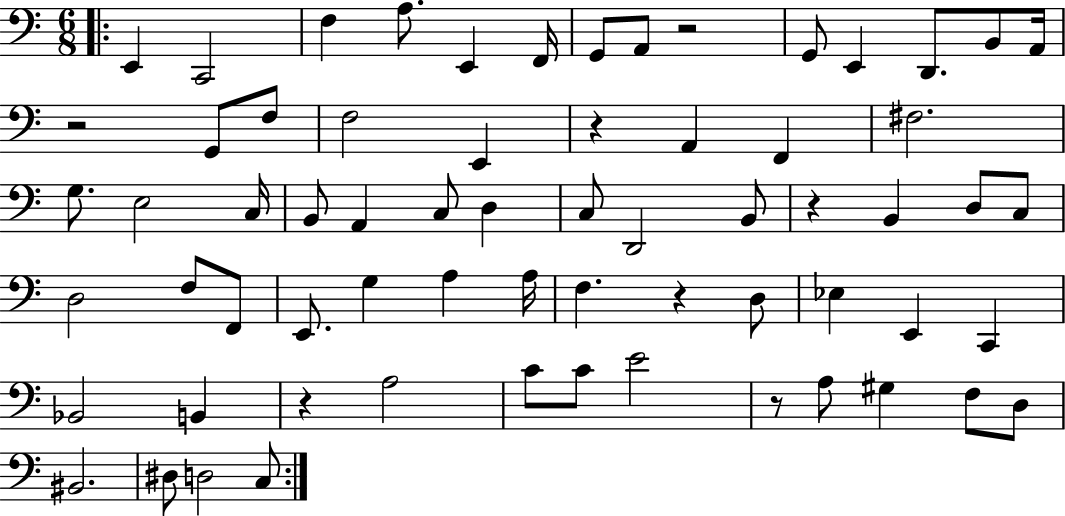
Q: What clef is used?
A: bass